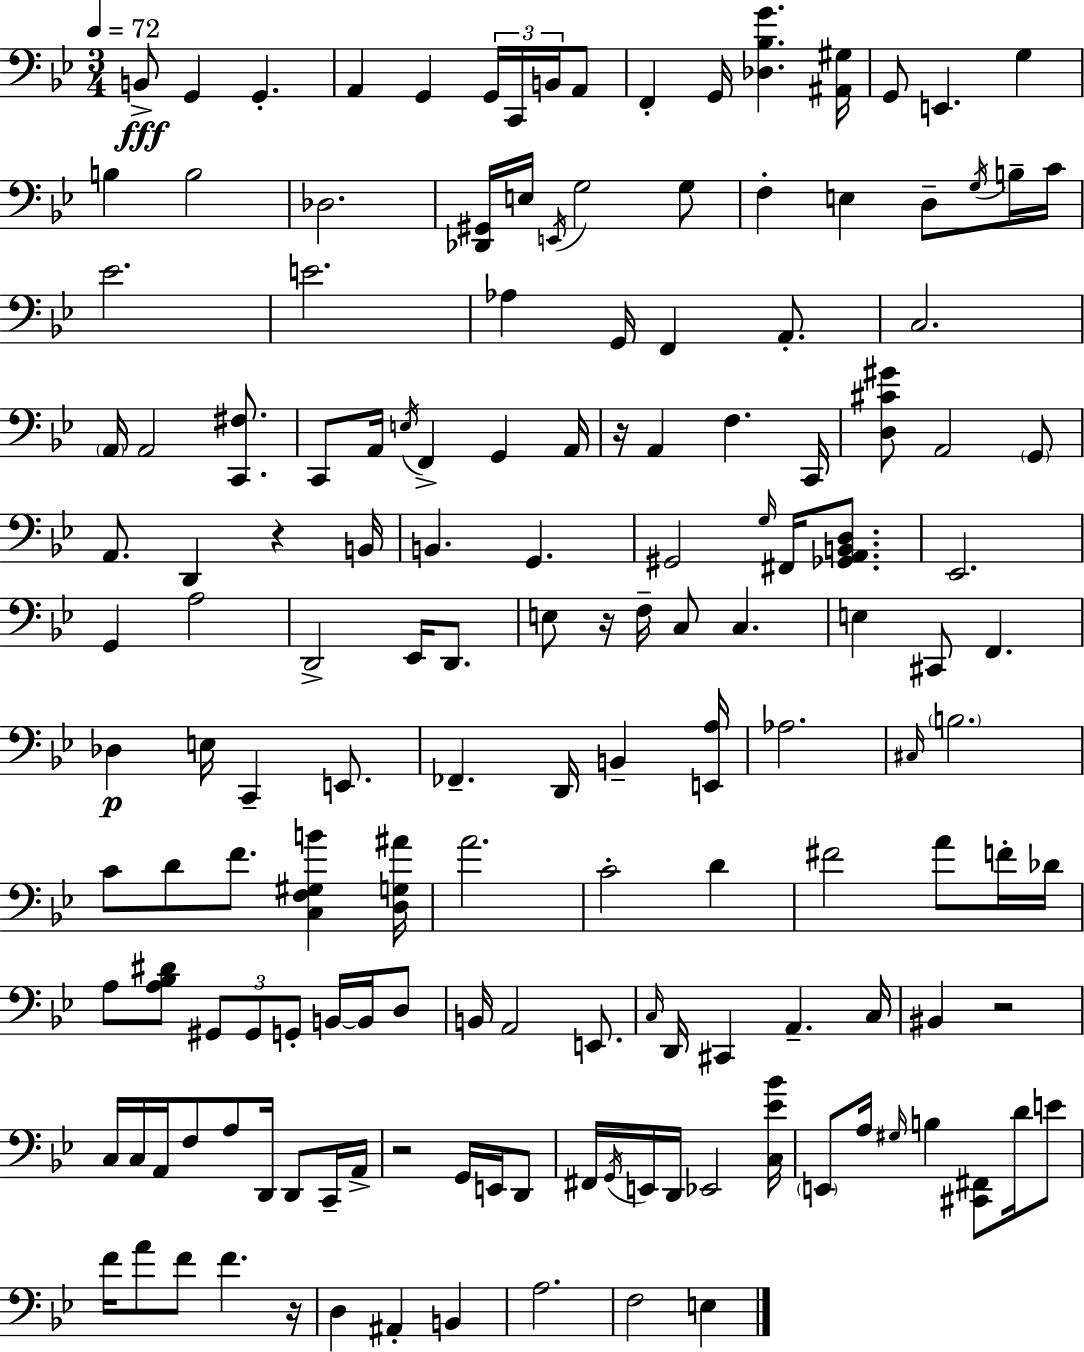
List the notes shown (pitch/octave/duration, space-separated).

B2/e G2/q G2/q. A2/q G2/q 3(G2/s C2/s B2/s) A2/e F2/q G2/s [Db3,Bb3,G4]/q. [A#2,G#3]/s G2/e E2/q. G3/q B3/q B3/h Db3/h. [Db2,G#2]/s E3/s {E2/s} G3/h G3/e F3/q E3/q D3/e {G3/s} B3/s C4/s Eb4/h. E4/h. Ab3/q G2/s F2/q A2/e. C3/h. A2/s A2/h [C2,F#3]/e. C2/e A2/s {E3/s} F2/q G2/q A2/s R/s A2/q F3/q. C2/s [D3,C#4,G#4]/e A2/h G2/e A2/e. D2/q R/q B2/s B2/q. G2/q. G#2/h {G3/s} F#2/s [Gb2,A2,B2,D3]/e. Eb2/h. G2/q A3/h D2/h Eb2/s D2/e. E3/e R/s F3/s C3/e C3/q. E3/q C#2/e F2/q. Db3/q E3/s C2/q E2/e. Fb2/q. D2/s B2/q [E2,A3]/s Ab3/h. {C#3/s} B3/h. C4/e D4/e F4/e. [C3,F3,G#3,B4]/q [D3,G3,A#4]/s A4/h. C4/h D4/q F#4/h A4/e F4/s Db4/s A3/e [A3,Bb3,D#4]/e 3(G#2/e G#2/e G2/e) B2/s B2/s D3/e B2/s A2/h E2/e. {C3/s} D2/s C#2/q A2/q. C3/s B#2/q R/h C3/s C3/s A2/s F3/e A3/e D2/s D2/e C2/s A2/s R/h G2/s E2/s D2/e F#2/s {G2/s} E2/s D2/s Eb2/h [C3,Eb4,Bb4]/s E2/e A3/s {G#3/s} B3/q [C#2,F#2]/e D4/s E4/e F4/s A4/e F4/e F4/q. R/s D3/q A#2/q B2/q A3/h. F3/h E3/q